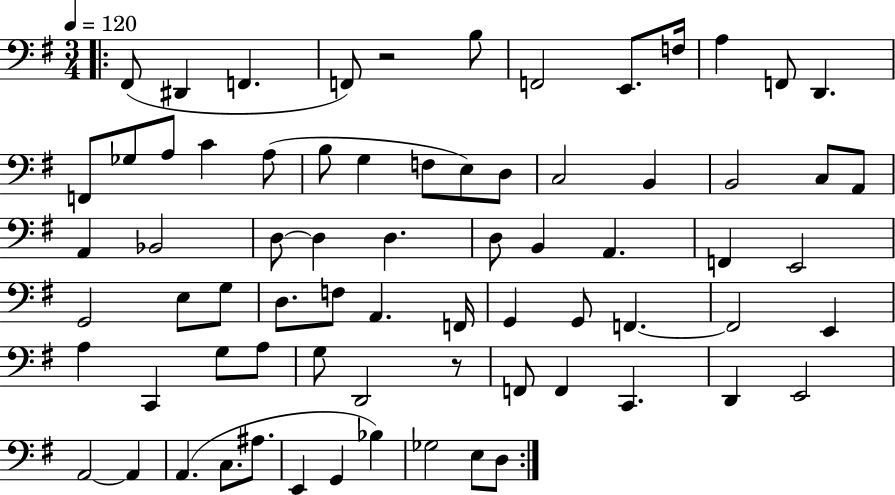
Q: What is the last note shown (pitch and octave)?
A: D3